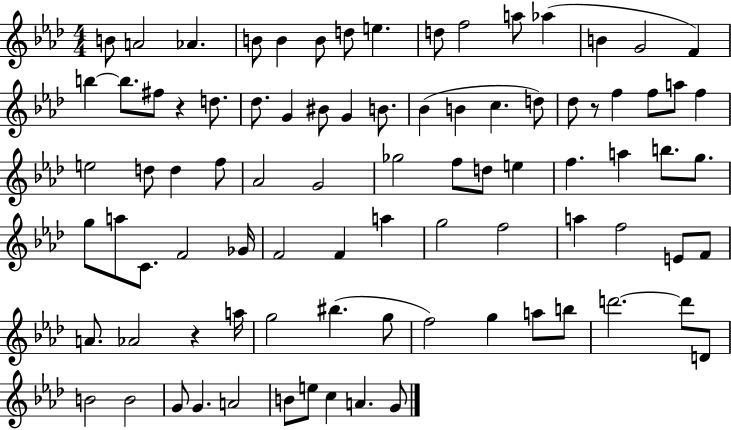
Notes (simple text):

B4/e A4/h Ab4/q. B4/e B4/q B4/e D5/e E5/q. D5/e F5/h A5/e Ab5/q B4/q G4/h F4/q B5/q B5/e. F#5/e R/q D5/e. Db5/e. G4/q B#4/e G4/q B4/e. Bb4/q B4/q C5/q. D5/e Db5/e R/e F5/q F5/e A5/e F5/q E5/h D5/e D5/q F5/e Ab4/h G4/h Gb5/h F5/e D5/e E5/q F5/q. A5/q B5/e. G5/e. G5/e A5/e C4/e. F4/h Gb4/s F4/h F4/q A5/q G5/h F5/h A5/q F5/h E4/e F4/e A4/e. Ab4/h R/q A5/s G5/h B#5/q. G5/e F5/h G5/q A5/e B5/e D6/h. D6/e D4/e B4/h B4/h G4/e G4/q. A4/h B4/e E5/e C5/q A4/q. G4/e